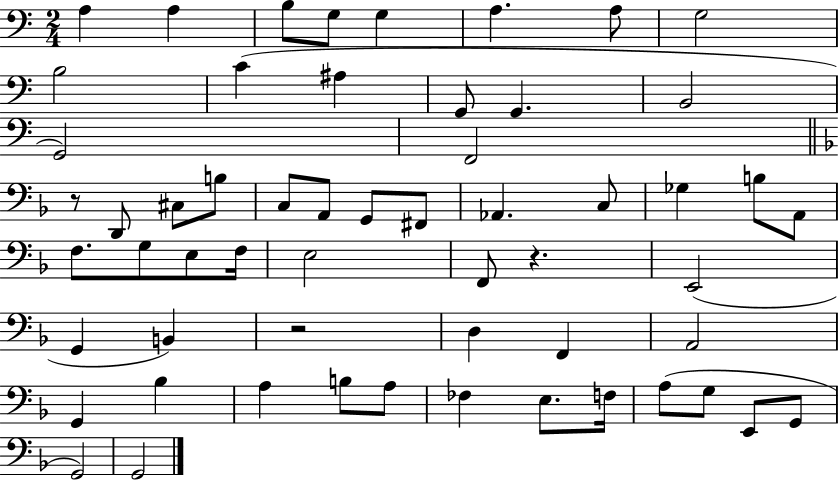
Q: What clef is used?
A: bass